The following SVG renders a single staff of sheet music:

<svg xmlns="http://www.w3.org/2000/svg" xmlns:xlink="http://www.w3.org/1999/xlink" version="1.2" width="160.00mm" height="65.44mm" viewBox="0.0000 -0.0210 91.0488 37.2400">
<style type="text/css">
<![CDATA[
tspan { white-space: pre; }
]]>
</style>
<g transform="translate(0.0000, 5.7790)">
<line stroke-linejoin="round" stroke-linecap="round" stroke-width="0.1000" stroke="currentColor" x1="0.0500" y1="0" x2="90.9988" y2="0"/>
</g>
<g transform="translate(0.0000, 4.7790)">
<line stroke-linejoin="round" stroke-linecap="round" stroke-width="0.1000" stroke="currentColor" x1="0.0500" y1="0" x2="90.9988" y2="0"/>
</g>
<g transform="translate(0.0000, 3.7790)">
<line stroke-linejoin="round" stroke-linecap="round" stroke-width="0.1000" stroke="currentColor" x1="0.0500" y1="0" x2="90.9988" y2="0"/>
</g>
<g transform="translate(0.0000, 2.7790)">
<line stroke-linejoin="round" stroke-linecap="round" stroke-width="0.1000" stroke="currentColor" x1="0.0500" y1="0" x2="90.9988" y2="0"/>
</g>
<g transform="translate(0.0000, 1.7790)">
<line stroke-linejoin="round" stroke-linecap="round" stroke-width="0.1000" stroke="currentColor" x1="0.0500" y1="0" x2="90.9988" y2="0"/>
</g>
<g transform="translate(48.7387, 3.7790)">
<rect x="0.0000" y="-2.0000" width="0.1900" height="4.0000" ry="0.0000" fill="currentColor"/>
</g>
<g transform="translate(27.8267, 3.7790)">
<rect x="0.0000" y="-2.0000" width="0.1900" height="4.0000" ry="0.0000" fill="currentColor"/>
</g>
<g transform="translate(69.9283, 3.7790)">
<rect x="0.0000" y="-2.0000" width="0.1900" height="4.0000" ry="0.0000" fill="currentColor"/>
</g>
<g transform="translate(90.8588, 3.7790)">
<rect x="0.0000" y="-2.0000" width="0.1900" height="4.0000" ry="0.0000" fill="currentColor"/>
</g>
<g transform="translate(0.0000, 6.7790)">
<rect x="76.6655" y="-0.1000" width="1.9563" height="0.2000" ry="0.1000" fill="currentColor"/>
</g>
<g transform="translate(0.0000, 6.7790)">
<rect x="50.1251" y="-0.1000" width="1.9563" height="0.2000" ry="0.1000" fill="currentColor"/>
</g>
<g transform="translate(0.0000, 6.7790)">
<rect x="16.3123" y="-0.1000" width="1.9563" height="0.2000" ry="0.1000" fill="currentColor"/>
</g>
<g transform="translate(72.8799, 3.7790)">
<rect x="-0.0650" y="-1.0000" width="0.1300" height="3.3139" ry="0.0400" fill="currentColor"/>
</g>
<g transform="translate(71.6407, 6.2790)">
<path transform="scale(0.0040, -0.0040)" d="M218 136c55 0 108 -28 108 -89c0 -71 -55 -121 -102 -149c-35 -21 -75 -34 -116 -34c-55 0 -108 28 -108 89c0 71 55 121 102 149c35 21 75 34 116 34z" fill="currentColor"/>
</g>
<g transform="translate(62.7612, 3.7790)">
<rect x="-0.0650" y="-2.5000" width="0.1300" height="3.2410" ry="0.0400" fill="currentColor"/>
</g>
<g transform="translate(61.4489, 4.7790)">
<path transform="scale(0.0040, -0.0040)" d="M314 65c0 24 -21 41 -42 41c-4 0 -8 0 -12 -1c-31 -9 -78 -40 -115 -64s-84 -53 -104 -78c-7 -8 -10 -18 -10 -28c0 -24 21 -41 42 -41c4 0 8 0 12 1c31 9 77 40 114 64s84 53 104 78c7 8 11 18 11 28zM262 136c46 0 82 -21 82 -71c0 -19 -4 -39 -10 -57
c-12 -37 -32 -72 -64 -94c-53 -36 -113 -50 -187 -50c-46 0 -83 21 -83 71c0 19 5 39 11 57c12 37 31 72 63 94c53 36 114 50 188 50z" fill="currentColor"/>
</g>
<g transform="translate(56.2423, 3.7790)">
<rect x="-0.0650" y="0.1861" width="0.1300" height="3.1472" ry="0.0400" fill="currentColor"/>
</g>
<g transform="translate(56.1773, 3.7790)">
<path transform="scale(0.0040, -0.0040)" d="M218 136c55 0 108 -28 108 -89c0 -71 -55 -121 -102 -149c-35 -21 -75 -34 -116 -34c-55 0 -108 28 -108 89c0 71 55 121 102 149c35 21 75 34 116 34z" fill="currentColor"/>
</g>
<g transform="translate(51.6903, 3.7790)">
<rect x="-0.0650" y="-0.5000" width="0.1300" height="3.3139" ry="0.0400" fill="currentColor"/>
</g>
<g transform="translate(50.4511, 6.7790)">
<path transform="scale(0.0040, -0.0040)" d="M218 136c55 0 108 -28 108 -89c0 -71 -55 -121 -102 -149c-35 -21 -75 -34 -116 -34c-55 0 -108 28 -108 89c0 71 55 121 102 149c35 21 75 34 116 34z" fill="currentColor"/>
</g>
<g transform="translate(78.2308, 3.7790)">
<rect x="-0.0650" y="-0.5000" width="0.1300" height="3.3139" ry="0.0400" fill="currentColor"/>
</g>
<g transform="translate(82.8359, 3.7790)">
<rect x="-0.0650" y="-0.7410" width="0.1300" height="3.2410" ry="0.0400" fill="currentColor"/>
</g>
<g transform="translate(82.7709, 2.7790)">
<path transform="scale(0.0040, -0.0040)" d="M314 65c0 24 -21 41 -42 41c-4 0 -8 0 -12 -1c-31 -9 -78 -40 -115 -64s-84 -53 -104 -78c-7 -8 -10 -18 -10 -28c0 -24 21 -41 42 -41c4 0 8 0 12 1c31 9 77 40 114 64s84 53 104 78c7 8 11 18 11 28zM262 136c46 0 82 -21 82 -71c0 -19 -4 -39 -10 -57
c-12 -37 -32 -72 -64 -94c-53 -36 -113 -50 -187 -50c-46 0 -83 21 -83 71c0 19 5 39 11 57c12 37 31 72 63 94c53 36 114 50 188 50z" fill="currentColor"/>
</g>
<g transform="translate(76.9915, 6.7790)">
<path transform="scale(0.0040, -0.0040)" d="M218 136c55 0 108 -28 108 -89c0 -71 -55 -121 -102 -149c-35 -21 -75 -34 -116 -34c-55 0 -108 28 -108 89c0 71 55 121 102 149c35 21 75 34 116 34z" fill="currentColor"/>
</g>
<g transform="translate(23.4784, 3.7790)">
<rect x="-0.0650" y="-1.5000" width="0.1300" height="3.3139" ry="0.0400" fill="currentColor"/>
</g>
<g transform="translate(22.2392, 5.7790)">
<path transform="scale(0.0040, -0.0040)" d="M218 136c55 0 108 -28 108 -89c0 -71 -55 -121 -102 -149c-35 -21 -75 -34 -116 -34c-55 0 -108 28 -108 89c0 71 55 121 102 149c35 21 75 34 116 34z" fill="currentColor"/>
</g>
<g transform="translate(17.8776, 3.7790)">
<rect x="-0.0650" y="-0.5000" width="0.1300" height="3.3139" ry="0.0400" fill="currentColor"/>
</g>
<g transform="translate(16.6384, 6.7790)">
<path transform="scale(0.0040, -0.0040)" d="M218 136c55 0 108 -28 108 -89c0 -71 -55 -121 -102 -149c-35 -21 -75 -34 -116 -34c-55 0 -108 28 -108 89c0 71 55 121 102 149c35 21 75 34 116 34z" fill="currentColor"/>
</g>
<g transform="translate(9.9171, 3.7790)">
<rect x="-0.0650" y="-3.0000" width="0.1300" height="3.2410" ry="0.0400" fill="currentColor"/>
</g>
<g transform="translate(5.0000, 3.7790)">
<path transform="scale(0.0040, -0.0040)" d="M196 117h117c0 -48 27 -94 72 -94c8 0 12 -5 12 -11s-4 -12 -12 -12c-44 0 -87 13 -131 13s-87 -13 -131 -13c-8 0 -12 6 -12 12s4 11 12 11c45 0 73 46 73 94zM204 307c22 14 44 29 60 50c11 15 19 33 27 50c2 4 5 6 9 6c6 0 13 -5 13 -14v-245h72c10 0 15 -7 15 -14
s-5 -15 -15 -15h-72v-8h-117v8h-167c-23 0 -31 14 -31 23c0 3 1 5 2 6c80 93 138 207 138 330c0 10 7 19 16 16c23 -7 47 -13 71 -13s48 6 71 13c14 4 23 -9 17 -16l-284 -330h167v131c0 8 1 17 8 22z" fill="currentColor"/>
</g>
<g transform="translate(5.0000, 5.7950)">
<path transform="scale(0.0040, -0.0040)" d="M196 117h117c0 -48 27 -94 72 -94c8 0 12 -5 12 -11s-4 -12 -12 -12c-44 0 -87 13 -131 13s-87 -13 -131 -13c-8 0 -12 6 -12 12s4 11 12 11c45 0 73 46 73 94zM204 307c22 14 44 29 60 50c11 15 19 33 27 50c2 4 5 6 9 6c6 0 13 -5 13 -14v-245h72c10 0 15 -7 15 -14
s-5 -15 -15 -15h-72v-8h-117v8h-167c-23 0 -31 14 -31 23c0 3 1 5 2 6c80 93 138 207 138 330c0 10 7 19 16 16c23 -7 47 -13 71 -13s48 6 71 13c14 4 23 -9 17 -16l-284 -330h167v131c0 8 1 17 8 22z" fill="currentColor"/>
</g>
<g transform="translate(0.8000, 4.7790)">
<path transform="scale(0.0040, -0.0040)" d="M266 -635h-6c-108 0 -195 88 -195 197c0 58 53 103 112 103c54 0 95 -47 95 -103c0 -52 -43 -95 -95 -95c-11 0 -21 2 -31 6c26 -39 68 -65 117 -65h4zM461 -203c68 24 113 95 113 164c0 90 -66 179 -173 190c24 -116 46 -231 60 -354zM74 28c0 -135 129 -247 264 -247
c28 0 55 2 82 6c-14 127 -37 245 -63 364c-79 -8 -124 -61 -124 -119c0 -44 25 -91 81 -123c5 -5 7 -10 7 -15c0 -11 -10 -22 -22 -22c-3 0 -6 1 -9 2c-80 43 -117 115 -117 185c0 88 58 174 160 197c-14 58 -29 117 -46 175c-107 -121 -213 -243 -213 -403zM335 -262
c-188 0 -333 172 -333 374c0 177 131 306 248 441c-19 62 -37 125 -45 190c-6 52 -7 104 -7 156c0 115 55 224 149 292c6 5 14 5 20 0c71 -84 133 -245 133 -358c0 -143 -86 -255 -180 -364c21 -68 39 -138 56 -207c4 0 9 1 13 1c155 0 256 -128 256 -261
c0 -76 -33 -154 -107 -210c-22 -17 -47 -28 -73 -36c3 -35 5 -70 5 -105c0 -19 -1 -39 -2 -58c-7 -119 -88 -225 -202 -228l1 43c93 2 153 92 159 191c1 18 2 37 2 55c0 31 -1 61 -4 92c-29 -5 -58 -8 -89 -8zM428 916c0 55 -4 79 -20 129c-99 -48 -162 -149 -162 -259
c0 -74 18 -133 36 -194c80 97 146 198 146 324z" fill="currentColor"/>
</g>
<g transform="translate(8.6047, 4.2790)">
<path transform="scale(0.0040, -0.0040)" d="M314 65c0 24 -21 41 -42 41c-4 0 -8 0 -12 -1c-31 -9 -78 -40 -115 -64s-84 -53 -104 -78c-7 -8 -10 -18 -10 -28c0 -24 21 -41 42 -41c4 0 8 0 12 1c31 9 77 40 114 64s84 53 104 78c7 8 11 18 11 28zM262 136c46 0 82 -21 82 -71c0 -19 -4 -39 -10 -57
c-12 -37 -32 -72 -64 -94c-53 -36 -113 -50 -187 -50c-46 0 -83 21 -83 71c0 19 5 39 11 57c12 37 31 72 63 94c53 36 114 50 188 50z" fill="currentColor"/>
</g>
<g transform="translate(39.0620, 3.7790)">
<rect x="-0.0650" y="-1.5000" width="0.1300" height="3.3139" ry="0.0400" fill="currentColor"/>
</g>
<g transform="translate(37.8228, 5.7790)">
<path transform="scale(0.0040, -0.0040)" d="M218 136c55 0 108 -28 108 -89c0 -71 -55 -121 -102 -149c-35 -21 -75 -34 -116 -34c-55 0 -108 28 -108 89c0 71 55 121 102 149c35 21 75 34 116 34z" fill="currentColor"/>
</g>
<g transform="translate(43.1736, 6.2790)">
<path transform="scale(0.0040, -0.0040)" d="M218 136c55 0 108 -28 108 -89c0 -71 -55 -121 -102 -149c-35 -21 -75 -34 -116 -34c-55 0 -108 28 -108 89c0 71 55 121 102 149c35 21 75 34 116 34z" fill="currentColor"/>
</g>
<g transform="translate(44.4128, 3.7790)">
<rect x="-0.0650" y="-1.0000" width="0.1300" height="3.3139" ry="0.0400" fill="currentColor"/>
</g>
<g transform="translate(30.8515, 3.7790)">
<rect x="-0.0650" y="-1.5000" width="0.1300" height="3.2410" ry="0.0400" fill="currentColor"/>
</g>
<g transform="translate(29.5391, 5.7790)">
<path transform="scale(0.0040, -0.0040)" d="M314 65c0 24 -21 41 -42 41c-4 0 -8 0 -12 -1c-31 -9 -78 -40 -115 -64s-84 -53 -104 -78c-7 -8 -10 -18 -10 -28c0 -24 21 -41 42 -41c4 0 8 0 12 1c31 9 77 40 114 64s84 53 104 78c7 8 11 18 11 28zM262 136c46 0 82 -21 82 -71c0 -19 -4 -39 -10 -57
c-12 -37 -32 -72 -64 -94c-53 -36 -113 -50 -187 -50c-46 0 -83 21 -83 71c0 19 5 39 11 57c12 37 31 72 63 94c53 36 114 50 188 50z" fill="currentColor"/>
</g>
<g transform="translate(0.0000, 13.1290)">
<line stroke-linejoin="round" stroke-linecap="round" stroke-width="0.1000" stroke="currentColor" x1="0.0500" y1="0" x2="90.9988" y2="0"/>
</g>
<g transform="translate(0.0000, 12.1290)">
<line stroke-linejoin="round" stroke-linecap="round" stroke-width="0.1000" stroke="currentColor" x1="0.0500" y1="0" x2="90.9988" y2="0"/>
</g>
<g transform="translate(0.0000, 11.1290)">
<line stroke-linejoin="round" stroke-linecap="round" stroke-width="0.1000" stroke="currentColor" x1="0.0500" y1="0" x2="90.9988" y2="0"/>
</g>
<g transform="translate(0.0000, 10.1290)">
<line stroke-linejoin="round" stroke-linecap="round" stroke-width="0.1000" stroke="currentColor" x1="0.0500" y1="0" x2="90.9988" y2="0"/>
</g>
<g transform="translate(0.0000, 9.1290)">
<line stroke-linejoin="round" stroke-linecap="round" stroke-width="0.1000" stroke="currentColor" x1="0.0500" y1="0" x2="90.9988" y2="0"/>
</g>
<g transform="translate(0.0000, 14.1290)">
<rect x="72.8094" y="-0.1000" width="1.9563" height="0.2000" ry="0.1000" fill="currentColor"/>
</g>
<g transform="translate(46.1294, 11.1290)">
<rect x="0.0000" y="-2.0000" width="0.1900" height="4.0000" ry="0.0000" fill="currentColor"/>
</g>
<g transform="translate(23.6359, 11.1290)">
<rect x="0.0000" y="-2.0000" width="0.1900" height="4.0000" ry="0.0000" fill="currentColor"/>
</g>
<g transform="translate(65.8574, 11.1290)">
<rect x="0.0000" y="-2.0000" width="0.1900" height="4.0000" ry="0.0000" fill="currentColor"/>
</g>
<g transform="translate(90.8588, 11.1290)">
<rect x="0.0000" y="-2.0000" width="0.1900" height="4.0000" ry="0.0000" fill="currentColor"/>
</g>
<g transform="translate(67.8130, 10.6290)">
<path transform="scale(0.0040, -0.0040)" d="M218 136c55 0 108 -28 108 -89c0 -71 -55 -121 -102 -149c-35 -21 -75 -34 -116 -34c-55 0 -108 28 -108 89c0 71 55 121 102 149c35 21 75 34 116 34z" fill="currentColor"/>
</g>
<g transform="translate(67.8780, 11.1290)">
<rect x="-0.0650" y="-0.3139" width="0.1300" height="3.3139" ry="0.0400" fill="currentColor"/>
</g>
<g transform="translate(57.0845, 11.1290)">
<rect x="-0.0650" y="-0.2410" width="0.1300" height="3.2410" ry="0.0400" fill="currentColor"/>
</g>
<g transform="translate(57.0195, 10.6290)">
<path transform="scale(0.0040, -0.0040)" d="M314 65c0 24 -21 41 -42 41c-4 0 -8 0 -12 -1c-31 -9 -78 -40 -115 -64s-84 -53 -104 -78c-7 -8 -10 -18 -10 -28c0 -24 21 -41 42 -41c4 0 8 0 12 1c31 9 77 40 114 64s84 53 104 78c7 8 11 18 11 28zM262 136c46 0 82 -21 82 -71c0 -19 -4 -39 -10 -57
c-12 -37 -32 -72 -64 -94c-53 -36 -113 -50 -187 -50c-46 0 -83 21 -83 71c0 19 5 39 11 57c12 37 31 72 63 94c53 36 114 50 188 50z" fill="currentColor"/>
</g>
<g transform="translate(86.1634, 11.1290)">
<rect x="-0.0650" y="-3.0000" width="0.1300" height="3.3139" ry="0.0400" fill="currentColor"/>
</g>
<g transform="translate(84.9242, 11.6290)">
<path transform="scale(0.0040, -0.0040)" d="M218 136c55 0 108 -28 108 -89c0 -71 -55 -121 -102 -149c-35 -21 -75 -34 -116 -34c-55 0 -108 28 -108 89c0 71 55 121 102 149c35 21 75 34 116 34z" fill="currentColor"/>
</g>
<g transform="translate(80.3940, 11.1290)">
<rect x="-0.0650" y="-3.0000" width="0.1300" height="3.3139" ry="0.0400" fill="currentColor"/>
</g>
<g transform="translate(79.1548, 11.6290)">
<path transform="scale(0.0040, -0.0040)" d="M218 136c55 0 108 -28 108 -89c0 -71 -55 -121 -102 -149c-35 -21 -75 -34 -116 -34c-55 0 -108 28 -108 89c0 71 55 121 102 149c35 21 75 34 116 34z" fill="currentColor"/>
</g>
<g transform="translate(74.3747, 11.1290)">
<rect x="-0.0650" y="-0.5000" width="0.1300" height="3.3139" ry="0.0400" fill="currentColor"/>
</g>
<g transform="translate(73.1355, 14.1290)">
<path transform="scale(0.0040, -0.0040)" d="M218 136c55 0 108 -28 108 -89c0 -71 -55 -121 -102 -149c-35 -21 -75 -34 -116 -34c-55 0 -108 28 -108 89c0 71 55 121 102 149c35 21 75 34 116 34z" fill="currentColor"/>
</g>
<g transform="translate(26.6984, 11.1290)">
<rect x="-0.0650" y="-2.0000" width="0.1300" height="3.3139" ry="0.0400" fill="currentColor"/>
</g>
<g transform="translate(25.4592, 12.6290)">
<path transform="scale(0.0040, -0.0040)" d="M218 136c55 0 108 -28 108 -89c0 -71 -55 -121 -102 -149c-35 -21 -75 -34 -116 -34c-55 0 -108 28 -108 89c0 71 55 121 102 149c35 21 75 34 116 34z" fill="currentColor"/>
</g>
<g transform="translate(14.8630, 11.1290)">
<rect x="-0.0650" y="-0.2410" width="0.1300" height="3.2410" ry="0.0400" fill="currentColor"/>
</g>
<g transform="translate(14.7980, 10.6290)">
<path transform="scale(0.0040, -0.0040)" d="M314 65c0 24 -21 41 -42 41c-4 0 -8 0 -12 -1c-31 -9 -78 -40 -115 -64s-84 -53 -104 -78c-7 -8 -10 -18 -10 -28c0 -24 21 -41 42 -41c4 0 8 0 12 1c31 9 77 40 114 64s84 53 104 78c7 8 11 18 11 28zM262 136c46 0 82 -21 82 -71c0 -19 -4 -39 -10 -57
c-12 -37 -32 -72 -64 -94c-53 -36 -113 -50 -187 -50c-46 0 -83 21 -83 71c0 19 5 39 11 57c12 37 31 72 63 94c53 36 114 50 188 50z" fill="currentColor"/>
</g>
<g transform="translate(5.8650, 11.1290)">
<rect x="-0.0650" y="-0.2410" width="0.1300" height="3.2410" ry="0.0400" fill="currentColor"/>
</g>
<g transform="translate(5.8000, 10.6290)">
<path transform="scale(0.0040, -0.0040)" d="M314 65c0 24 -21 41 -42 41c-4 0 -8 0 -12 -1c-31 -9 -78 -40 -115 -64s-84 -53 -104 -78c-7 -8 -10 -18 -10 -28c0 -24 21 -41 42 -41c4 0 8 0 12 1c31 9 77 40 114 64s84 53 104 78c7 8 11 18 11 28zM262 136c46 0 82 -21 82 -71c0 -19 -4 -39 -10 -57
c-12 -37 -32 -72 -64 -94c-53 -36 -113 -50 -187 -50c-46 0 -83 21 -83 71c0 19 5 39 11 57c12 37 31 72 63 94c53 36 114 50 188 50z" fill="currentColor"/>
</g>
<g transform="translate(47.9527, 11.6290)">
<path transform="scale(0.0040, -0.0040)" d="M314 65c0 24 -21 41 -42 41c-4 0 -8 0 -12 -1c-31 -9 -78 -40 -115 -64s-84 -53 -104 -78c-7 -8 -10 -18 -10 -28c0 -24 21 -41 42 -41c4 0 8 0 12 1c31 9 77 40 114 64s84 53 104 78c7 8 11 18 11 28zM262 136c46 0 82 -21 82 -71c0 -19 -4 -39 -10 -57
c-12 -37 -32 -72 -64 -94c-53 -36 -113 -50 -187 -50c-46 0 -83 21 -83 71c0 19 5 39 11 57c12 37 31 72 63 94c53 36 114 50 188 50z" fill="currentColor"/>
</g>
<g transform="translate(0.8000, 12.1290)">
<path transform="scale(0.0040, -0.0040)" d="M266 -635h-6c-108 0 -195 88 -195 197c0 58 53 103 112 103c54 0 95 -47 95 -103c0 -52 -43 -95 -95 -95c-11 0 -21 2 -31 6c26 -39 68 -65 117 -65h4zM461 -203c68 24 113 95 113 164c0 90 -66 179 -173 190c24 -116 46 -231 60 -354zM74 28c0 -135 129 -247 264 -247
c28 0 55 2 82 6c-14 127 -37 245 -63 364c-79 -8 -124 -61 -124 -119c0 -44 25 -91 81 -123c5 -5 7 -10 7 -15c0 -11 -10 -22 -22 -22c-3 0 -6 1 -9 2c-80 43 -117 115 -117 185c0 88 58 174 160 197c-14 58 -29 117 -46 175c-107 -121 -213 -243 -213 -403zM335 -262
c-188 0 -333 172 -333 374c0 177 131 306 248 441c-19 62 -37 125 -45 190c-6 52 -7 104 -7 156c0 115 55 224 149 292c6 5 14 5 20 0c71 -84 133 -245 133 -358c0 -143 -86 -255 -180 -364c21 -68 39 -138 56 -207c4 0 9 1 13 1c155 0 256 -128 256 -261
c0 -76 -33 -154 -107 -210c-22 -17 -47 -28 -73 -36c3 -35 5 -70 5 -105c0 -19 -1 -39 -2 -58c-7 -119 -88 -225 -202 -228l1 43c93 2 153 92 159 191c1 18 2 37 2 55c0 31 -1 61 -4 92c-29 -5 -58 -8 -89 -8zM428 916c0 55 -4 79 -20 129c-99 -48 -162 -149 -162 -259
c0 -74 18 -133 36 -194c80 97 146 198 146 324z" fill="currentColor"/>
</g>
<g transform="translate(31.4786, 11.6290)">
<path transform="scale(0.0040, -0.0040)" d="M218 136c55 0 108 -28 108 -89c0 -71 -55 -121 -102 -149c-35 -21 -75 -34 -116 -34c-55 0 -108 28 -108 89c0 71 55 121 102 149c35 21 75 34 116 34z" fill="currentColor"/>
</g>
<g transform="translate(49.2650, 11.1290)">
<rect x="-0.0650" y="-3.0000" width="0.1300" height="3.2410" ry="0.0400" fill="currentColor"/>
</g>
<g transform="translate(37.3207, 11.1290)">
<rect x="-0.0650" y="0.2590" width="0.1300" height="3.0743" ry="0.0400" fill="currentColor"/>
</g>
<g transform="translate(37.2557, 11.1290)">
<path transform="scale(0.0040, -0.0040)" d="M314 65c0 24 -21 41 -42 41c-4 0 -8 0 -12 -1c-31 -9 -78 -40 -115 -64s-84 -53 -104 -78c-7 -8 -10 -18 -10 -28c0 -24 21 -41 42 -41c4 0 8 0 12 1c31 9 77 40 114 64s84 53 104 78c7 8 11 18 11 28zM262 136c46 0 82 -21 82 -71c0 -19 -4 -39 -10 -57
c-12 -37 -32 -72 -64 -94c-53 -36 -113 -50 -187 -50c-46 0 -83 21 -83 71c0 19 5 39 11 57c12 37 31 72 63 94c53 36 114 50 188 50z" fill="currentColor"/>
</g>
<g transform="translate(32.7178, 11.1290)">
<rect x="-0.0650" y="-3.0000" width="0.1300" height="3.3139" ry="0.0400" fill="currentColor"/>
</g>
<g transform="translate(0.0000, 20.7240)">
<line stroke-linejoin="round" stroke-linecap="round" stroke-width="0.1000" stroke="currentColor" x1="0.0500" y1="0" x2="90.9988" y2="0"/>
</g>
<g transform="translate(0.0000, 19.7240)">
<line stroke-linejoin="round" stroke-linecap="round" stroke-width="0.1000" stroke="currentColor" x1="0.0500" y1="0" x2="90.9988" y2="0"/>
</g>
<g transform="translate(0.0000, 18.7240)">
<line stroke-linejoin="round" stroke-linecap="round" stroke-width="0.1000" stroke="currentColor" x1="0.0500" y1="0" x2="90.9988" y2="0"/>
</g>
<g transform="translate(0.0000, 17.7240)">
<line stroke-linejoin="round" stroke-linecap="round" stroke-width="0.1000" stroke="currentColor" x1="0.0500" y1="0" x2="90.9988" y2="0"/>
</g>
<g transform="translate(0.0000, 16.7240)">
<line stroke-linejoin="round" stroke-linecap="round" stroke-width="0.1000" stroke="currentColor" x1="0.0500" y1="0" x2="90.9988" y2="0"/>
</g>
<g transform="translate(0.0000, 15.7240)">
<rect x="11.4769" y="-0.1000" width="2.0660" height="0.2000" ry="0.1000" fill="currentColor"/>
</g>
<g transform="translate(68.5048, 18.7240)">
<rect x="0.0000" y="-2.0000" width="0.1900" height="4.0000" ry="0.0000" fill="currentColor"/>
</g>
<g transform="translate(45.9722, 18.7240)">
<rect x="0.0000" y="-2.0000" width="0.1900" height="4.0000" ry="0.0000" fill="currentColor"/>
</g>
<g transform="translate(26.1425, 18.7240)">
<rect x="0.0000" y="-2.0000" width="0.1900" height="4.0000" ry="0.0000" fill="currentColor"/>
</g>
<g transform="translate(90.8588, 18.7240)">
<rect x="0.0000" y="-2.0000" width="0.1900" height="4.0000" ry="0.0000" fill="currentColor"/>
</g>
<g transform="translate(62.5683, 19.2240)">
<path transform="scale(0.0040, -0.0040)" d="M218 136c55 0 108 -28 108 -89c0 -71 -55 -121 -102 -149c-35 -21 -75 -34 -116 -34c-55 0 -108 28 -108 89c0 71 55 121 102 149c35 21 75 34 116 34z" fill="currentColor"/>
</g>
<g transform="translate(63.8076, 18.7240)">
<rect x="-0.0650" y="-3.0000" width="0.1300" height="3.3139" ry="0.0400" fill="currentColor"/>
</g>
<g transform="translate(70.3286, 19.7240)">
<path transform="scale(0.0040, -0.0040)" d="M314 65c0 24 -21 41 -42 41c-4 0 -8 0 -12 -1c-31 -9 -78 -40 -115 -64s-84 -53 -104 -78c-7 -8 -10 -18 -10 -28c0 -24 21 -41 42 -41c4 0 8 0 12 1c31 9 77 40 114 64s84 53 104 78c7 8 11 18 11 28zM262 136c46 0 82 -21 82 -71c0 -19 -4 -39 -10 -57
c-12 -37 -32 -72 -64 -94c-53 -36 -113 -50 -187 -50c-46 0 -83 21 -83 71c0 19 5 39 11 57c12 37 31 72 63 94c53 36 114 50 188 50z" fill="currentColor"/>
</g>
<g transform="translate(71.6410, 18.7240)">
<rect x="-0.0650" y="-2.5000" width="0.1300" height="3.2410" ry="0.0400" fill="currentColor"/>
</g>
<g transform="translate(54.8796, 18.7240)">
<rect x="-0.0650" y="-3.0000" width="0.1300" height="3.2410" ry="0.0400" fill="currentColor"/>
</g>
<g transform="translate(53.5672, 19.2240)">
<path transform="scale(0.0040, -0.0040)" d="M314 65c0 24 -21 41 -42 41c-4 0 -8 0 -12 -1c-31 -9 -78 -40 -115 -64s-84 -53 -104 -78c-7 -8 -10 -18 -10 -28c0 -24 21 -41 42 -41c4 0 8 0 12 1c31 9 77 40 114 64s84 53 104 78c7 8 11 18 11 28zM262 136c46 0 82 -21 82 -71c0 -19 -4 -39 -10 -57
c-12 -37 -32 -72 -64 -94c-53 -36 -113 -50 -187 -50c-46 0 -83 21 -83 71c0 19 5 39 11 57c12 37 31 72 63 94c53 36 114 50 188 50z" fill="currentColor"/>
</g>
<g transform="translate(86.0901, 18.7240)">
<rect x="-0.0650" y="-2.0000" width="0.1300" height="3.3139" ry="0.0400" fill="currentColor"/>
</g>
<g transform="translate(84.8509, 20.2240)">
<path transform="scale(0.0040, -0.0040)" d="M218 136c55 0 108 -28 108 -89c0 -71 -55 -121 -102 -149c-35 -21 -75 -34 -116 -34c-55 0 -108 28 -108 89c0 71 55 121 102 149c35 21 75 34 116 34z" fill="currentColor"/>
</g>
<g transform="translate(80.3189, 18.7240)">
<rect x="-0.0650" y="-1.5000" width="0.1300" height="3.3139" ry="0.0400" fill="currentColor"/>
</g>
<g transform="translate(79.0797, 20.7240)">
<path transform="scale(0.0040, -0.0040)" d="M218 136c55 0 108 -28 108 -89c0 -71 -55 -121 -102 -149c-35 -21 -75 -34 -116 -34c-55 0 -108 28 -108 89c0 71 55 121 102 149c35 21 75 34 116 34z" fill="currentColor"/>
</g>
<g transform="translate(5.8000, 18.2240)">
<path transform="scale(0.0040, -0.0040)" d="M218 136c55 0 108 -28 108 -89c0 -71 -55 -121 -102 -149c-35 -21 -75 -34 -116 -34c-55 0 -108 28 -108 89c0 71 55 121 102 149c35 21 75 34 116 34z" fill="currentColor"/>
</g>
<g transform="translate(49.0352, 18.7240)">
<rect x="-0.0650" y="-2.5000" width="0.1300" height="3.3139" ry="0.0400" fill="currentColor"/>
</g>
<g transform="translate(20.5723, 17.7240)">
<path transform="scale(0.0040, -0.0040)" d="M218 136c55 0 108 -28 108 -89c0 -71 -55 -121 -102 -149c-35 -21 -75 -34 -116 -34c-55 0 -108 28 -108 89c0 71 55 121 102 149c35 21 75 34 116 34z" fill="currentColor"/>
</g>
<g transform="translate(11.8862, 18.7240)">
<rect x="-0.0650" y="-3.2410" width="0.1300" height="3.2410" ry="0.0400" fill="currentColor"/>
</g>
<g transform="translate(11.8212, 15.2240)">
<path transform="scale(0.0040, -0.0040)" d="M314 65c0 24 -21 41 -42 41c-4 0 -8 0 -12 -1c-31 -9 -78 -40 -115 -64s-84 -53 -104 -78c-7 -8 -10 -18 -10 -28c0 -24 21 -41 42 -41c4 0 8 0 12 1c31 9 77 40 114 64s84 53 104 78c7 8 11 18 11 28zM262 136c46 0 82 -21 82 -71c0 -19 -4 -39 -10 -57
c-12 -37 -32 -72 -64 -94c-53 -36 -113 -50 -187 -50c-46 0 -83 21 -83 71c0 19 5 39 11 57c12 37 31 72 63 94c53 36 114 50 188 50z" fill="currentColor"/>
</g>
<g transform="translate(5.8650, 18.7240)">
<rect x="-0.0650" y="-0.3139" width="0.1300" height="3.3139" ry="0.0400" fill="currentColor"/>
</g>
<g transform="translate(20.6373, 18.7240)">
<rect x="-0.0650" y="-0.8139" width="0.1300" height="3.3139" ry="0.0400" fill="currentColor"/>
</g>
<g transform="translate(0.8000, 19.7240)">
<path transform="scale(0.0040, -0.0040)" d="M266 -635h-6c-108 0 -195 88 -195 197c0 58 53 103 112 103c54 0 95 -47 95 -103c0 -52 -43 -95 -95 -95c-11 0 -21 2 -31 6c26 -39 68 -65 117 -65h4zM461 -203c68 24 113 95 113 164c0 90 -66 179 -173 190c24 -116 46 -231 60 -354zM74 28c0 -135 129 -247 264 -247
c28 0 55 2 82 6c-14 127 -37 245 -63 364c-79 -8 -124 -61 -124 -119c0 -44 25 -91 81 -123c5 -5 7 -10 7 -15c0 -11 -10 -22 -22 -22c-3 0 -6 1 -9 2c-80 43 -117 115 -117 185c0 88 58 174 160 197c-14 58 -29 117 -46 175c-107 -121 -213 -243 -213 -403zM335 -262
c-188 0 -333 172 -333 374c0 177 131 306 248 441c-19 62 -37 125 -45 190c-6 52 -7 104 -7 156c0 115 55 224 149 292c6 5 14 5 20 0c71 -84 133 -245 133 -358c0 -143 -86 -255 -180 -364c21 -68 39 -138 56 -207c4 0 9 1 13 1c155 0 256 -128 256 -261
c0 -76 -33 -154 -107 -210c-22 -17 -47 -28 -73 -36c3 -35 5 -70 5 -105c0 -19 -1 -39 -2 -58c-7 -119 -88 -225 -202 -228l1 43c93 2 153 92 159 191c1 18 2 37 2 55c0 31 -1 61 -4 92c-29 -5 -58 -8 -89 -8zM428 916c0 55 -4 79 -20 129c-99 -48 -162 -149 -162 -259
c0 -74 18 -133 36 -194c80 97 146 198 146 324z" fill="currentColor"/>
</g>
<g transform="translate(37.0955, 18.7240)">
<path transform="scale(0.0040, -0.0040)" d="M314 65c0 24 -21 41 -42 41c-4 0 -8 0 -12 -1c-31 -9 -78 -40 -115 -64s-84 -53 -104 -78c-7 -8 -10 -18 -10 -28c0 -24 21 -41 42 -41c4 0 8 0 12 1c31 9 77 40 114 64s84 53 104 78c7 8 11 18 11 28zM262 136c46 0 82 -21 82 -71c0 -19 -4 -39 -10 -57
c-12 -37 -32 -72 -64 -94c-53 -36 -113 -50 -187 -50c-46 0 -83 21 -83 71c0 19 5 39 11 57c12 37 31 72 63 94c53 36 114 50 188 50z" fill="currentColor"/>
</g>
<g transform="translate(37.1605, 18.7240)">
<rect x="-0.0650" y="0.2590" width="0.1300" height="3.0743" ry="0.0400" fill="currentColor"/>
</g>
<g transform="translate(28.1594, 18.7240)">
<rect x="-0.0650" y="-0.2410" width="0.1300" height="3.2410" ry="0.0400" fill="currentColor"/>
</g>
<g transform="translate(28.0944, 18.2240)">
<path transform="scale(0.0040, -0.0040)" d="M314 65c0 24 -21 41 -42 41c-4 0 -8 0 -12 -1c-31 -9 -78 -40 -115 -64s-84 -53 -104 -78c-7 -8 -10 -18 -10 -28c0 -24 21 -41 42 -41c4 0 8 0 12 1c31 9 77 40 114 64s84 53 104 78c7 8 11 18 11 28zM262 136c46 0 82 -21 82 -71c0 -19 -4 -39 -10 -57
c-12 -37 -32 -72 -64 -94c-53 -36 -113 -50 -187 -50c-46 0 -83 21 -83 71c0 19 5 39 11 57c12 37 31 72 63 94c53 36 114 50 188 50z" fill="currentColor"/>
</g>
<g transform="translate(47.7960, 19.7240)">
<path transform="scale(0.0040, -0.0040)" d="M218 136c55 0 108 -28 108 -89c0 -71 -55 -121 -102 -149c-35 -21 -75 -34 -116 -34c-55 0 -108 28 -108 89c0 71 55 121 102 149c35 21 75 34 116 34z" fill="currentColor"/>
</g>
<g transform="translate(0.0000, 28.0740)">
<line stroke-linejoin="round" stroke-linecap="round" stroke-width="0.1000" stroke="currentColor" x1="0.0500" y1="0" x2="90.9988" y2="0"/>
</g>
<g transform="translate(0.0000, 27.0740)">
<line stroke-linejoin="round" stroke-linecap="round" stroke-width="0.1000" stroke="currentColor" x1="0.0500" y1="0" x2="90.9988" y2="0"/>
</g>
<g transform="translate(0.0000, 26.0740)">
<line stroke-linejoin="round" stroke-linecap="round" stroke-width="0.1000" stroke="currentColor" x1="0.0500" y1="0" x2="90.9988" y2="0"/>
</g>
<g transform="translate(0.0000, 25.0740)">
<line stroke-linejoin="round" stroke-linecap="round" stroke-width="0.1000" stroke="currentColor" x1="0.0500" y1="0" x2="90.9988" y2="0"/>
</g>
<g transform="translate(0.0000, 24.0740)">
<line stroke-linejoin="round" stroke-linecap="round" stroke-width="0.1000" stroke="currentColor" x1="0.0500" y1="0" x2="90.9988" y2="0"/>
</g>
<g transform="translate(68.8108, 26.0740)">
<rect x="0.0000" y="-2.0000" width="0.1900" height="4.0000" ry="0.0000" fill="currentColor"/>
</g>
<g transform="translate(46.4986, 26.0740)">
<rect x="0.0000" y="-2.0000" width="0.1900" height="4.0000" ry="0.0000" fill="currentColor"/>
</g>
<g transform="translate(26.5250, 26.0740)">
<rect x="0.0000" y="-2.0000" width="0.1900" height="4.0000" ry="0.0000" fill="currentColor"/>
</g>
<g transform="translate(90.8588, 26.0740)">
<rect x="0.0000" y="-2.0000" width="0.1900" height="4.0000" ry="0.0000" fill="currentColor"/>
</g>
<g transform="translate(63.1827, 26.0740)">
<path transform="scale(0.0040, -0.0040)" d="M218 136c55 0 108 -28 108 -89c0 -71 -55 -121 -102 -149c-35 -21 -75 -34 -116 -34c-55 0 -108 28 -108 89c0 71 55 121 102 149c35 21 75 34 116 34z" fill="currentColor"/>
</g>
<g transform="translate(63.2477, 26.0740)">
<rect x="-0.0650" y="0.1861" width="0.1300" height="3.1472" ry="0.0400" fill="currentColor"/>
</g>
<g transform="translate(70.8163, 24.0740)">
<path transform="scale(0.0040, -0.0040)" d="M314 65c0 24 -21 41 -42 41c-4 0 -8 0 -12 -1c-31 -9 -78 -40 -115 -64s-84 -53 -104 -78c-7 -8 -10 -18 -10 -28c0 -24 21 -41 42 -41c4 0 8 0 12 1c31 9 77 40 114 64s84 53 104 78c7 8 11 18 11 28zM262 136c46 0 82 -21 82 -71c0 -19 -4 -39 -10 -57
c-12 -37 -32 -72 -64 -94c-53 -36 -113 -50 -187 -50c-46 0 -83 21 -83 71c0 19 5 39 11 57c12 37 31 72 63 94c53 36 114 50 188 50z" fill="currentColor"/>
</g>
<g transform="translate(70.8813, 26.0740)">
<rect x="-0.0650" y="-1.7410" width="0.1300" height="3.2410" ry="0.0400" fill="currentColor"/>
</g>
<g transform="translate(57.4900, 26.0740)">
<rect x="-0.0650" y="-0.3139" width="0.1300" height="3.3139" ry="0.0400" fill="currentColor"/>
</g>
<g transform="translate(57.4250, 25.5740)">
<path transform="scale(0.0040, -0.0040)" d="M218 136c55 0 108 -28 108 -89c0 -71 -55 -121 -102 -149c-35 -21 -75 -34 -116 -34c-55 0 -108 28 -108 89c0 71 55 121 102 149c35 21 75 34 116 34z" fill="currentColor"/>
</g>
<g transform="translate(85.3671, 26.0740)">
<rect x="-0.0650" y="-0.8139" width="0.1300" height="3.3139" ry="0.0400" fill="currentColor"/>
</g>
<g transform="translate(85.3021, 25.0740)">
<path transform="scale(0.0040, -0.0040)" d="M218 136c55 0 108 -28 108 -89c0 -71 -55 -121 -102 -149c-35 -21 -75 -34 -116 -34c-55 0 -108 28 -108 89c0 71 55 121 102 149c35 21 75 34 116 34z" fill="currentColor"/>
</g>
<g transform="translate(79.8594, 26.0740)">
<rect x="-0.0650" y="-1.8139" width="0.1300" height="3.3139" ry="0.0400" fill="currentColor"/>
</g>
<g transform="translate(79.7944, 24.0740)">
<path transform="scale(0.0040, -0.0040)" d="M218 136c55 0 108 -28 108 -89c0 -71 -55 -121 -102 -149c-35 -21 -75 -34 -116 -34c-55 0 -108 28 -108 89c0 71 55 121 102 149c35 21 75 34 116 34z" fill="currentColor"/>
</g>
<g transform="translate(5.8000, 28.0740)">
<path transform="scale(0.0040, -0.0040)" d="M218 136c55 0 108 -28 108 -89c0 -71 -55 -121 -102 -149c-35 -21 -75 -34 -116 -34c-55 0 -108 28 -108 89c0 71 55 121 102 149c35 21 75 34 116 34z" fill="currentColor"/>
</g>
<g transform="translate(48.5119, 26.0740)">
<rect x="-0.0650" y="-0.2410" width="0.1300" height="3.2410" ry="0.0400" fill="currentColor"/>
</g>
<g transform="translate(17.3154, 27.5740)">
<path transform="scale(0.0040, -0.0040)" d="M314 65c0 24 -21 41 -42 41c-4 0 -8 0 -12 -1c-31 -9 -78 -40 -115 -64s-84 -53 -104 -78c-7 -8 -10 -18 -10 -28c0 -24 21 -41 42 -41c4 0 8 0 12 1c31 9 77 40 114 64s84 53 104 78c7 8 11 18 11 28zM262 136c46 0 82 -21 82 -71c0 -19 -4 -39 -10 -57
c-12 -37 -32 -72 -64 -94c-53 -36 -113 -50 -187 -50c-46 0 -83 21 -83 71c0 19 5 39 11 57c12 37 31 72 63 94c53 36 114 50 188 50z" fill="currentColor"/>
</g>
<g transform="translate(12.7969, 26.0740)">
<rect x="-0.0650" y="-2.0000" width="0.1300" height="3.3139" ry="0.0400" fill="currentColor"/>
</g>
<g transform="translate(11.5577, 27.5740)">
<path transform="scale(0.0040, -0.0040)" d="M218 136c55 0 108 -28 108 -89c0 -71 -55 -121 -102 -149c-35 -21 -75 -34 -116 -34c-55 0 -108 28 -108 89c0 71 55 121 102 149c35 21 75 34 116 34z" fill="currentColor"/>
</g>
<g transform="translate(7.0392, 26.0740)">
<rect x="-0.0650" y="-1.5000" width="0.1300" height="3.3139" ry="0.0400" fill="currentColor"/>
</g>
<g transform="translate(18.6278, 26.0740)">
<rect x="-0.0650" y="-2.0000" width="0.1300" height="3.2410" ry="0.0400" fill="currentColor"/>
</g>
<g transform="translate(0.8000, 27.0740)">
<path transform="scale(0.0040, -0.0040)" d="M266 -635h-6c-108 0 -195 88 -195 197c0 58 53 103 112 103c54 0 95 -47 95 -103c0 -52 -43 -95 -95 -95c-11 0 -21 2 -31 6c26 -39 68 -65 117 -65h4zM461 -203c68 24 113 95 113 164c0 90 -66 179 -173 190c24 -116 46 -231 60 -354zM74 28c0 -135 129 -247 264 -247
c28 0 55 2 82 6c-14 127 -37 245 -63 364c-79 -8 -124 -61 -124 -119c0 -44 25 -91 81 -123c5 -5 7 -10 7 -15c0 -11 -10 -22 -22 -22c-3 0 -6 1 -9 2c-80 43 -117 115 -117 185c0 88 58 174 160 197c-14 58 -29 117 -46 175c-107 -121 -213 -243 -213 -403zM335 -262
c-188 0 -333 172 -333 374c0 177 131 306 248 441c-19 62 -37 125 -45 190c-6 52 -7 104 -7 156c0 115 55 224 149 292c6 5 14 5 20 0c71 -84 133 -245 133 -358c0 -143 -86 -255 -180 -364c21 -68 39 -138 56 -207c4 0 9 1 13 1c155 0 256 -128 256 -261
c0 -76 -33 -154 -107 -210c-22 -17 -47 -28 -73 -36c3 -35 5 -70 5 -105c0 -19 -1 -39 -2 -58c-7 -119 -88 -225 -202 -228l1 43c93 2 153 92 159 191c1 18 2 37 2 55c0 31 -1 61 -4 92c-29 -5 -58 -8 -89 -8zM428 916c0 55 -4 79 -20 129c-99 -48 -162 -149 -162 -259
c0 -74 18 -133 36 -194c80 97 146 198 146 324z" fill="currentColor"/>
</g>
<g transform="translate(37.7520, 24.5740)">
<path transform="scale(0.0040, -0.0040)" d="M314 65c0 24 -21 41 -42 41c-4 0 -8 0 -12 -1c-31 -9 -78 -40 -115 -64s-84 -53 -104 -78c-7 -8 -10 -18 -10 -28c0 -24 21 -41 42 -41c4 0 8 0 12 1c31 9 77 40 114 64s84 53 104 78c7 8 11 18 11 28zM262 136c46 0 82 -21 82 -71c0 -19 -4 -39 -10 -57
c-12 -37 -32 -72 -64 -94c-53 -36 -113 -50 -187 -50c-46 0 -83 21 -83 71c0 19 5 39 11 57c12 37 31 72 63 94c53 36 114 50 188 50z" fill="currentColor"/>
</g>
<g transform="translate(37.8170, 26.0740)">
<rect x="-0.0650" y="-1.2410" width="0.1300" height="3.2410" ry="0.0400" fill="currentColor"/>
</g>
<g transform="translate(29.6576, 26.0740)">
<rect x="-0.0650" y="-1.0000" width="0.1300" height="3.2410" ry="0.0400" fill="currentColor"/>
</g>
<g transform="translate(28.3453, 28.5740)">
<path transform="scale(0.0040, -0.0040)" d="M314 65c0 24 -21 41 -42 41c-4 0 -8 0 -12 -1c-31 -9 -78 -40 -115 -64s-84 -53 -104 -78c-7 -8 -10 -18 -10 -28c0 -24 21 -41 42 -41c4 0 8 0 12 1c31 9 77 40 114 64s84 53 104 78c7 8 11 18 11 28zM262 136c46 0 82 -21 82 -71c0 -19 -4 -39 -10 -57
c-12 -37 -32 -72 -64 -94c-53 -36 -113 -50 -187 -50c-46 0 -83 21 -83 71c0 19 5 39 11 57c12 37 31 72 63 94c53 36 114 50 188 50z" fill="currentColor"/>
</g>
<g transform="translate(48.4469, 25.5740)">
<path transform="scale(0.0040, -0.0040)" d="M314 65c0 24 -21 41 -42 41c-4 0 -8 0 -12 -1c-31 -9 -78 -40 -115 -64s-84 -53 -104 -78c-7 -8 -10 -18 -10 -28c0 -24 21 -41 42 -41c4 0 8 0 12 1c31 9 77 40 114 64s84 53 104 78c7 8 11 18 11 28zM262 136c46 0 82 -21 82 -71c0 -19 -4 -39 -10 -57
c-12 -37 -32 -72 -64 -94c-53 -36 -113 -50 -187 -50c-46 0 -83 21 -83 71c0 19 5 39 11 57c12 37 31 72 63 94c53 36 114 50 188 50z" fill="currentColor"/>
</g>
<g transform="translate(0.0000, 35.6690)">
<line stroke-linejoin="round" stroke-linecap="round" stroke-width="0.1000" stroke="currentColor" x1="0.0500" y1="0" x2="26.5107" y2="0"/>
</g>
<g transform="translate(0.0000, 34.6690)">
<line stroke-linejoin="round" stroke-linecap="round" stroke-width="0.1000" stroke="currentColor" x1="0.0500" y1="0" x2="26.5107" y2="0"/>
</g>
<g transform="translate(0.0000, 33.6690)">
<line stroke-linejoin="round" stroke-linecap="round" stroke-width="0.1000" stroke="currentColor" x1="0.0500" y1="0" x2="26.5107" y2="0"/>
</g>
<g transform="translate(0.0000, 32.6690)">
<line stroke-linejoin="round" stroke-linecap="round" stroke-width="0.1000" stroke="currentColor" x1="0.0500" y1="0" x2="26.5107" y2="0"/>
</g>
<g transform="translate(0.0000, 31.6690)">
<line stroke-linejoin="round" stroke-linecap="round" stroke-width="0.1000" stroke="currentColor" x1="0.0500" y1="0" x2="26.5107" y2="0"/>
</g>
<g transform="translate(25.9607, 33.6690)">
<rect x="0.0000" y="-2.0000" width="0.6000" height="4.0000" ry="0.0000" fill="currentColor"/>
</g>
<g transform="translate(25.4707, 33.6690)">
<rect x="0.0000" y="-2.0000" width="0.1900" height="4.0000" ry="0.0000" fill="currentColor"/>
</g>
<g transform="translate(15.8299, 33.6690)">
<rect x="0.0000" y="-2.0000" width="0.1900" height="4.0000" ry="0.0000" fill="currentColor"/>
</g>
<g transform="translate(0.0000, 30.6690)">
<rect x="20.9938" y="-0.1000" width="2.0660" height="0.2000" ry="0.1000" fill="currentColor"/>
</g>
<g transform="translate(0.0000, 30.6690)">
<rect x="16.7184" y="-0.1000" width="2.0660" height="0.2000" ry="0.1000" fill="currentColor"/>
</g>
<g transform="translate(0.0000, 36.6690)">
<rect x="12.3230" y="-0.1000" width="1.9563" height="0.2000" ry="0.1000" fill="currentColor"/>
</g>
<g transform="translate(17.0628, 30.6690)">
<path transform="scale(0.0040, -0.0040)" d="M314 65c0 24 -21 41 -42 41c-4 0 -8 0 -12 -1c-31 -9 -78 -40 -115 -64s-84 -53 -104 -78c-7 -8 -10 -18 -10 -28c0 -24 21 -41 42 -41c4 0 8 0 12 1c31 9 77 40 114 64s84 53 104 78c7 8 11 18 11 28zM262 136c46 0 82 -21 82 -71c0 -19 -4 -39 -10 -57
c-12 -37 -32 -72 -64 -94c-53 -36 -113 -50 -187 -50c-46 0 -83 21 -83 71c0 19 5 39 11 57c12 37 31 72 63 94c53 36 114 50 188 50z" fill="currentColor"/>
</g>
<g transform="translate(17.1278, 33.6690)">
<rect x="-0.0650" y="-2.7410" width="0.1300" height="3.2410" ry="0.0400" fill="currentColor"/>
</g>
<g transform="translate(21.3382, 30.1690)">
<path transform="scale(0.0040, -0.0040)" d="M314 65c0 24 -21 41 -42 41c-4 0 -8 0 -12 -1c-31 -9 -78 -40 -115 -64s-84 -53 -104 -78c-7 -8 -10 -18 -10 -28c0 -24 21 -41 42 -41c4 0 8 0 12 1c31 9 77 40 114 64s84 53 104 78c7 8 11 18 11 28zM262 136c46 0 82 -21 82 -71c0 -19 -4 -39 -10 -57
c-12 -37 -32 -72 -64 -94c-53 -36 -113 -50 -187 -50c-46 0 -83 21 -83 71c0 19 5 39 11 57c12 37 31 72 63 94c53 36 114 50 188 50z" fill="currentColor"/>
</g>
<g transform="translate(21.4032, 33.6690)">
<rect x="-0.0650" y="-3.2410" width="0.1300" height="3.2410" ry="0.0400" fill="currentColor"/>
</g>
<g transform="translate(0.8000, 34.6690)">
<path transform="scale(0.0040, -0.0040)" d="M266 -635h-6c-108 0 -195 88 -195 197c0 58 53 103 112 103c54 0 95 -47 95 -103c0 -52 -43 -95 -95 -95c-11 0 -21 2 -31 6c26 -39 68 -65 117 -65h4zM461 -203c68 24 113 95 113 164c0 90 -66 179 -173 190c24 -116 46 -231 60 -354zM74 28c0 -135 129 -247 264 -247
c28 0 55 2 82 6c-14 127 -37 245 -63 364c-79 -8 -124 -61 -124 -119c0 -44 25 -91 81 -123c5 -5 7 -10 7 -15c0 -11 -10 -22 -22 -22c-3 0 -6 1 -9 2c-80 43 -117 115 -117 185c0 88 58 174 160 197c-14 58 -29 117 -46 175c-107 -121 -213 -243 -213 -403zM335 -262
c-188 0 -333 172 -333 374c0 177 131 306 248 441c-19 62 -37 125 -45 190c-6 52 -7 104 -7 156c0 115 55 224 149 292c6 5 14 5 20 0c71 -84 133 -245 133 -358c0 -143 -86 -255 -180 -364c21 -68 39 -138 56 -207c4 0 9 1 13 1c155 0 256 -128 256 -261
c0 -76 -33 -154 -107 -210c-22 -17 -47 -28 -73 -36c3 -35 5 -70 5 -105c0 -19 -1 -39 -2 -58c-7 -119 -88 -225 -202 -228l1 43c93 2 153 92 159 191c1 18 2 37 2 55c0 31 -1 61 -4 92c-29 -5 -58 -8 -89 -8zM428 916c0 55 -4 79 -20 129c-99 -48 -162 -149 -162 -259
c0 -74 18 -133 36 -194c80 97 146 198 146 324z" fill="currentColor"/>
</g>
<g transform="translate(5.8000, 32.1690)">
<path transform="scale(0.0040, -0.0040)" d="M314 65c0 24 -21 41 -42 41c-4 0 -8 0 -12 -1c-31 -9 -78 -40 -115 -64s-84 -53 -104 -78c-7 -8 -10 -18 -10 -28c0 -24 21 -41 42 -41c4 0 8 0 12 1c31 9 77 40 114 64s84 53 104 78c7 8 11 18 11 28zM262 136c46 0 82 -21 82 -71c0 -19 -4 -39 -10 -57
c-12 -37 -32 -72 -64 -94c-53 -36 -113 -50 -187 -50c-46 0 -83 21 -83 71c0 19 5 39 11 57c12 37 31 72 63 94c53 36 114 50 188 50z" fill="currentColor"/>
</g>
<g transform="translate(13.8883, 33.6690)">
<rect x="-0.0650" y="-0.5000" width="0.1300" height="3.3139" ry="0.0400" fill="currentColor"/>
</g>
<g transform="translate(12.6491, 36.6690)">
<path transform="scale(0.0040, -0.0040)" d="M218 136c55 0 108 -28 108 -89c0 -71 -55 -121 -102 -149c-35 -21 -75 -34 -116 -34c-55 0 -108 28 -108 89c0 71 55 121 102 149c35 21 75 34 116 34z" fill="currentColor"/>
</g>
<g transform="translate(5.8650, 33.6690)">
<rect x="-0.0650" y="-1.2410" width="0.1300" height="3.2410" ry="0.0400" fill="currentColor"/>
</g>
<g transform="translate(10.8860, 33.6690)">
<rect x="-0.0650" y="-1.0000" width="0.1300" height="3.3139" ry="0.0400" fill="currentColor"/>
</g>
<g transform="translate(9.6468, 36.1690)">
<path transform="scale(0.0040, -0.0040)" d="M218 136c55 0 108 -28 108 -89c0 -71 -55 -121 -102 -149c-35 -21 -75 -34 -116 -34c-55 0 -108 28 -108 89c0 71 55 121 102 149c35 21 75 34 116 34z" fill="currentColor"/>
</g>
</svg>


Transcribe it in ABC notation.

X:1
T:
M:4/4
L:1/8
K:C
A4 C2 E2 | E4 E2 D2 | C2 B2 G4 | D2 C2 d4 |
c4 c4 | F2 A2 B4 | A4 c4 | c2 C2 A2 A2 |
c2 b4 d2 | c4 B4 | G2 A4 A2 | G4 E2 F2 |
E2 F2 F4 | D4 e4 | c4 c2 B2 | f4 f2 d2 |
e4 D2 C2 | a4 b4 |]